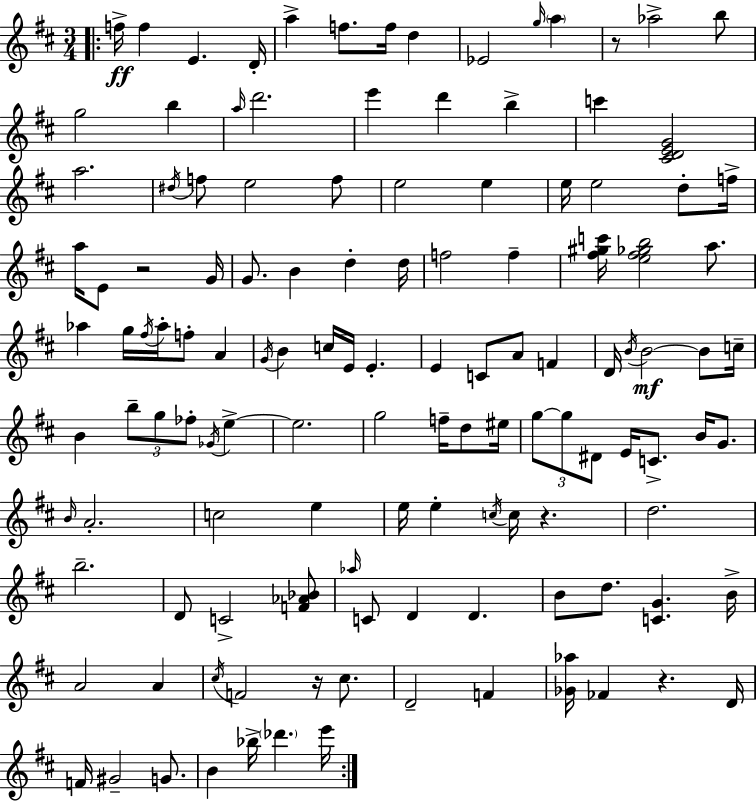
F5/s F5/q E4/q. D4/s A5/q F5/e. F5/s D5/q Eb4/h {G5/s} A5/q R/e Ab5/h B5/e G5/h B5/q {A5/s} D6/h. E6/q D6/q B5/q C6/q [C#4,D4,E4,G4]/h A5/h. {D#5/s} F5/e E5/h F5/e E5/h E5/q E5/s E5/h D5/e F5/s A5/s E4/e R/h G4/s G4/e. B4/q D5/q D5/s F5/h F5/q [F#5,G#5,C6]/s [E5,F#5,Gb5,B5]/h A5/e. Ab5/q G5/s {F#5/s} Ab5/s F5/e A4/q {G4/s} B4/q C5/s E4/s E4/q. E4/q C4/e A4/e F4/q D4/s {B4/s} B4/h B4/e C5/s B4/q 3(B5/e G5/e Fb5/e) {Gb4/s} E5/q E5/h. G5/h F5/s D5/e E#5/s 3(G5/e G5/e D#4/e) E4/s C4/e. B4/s G4/e. {B4/s} A4/h. C5/h E5/q E5/s E5/q {C5/s} C5/s R/q. D5/h. B5/h. D4/e C4/h [F4,Ab4,Bb4]/e {Ab5/s} C4/e D4/q D4/q. B4/e D5/e. [C4,G4]/q. B4/s A4/h A4/q {C#5/s} F4/h R/s C#5/e. D4/h F4/q [Gb4,Ab5]/s Fb4/q R/q. D4/s F4/s G#4/h G4/e. B4/q Bb5/s Db6/q. E6/s